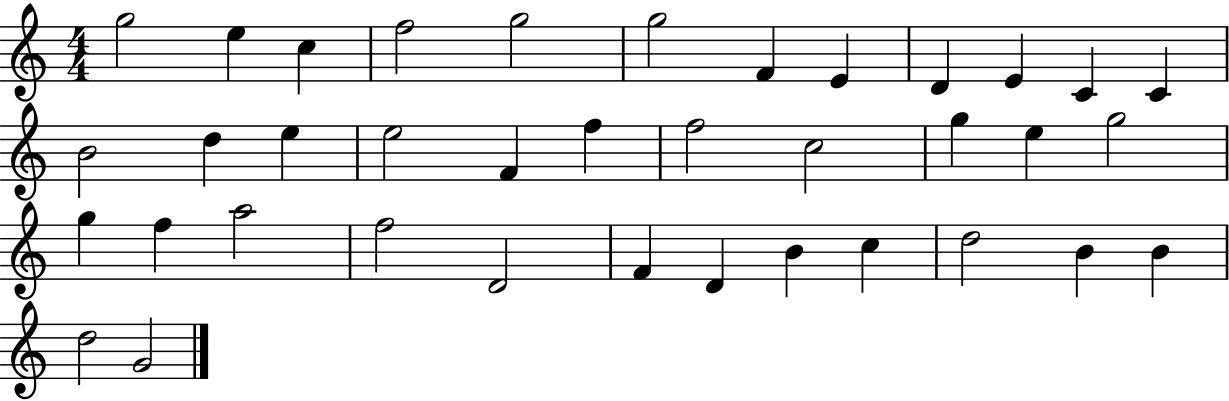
G5/h E5/q C5/q F5/h G5/h G5/h F4/q E4/q D4/q E4/q C4/q C4/q B4/h D5/q E5/q E5/h F4/q F5/q F5/h C5/h G5/q E5/q G5/h G5/q F5/q A5/h F5/h D4/h F4/q D4/q B4/q C5/q D5/h B4/q B4/q D5/h G4/h